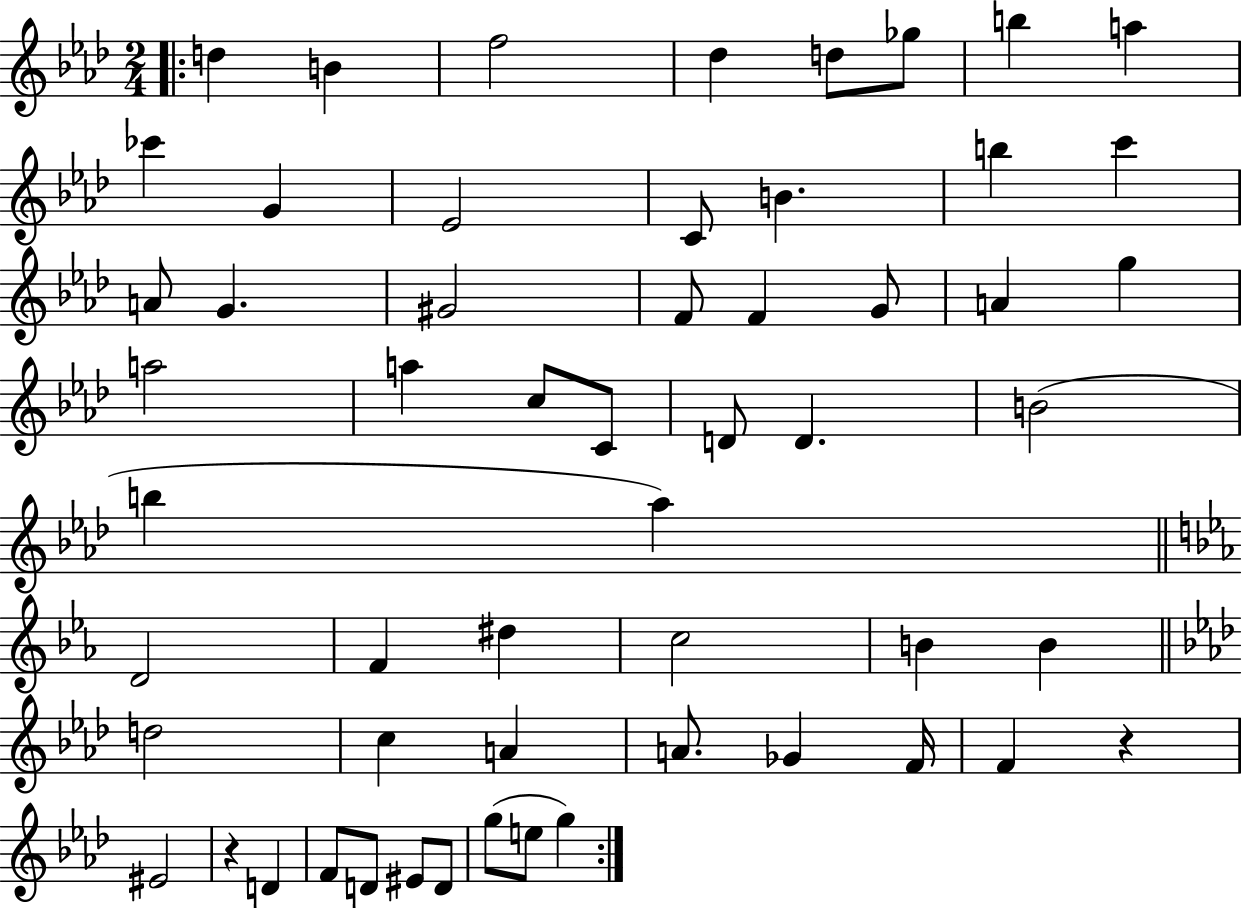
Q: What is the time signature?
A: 2/4